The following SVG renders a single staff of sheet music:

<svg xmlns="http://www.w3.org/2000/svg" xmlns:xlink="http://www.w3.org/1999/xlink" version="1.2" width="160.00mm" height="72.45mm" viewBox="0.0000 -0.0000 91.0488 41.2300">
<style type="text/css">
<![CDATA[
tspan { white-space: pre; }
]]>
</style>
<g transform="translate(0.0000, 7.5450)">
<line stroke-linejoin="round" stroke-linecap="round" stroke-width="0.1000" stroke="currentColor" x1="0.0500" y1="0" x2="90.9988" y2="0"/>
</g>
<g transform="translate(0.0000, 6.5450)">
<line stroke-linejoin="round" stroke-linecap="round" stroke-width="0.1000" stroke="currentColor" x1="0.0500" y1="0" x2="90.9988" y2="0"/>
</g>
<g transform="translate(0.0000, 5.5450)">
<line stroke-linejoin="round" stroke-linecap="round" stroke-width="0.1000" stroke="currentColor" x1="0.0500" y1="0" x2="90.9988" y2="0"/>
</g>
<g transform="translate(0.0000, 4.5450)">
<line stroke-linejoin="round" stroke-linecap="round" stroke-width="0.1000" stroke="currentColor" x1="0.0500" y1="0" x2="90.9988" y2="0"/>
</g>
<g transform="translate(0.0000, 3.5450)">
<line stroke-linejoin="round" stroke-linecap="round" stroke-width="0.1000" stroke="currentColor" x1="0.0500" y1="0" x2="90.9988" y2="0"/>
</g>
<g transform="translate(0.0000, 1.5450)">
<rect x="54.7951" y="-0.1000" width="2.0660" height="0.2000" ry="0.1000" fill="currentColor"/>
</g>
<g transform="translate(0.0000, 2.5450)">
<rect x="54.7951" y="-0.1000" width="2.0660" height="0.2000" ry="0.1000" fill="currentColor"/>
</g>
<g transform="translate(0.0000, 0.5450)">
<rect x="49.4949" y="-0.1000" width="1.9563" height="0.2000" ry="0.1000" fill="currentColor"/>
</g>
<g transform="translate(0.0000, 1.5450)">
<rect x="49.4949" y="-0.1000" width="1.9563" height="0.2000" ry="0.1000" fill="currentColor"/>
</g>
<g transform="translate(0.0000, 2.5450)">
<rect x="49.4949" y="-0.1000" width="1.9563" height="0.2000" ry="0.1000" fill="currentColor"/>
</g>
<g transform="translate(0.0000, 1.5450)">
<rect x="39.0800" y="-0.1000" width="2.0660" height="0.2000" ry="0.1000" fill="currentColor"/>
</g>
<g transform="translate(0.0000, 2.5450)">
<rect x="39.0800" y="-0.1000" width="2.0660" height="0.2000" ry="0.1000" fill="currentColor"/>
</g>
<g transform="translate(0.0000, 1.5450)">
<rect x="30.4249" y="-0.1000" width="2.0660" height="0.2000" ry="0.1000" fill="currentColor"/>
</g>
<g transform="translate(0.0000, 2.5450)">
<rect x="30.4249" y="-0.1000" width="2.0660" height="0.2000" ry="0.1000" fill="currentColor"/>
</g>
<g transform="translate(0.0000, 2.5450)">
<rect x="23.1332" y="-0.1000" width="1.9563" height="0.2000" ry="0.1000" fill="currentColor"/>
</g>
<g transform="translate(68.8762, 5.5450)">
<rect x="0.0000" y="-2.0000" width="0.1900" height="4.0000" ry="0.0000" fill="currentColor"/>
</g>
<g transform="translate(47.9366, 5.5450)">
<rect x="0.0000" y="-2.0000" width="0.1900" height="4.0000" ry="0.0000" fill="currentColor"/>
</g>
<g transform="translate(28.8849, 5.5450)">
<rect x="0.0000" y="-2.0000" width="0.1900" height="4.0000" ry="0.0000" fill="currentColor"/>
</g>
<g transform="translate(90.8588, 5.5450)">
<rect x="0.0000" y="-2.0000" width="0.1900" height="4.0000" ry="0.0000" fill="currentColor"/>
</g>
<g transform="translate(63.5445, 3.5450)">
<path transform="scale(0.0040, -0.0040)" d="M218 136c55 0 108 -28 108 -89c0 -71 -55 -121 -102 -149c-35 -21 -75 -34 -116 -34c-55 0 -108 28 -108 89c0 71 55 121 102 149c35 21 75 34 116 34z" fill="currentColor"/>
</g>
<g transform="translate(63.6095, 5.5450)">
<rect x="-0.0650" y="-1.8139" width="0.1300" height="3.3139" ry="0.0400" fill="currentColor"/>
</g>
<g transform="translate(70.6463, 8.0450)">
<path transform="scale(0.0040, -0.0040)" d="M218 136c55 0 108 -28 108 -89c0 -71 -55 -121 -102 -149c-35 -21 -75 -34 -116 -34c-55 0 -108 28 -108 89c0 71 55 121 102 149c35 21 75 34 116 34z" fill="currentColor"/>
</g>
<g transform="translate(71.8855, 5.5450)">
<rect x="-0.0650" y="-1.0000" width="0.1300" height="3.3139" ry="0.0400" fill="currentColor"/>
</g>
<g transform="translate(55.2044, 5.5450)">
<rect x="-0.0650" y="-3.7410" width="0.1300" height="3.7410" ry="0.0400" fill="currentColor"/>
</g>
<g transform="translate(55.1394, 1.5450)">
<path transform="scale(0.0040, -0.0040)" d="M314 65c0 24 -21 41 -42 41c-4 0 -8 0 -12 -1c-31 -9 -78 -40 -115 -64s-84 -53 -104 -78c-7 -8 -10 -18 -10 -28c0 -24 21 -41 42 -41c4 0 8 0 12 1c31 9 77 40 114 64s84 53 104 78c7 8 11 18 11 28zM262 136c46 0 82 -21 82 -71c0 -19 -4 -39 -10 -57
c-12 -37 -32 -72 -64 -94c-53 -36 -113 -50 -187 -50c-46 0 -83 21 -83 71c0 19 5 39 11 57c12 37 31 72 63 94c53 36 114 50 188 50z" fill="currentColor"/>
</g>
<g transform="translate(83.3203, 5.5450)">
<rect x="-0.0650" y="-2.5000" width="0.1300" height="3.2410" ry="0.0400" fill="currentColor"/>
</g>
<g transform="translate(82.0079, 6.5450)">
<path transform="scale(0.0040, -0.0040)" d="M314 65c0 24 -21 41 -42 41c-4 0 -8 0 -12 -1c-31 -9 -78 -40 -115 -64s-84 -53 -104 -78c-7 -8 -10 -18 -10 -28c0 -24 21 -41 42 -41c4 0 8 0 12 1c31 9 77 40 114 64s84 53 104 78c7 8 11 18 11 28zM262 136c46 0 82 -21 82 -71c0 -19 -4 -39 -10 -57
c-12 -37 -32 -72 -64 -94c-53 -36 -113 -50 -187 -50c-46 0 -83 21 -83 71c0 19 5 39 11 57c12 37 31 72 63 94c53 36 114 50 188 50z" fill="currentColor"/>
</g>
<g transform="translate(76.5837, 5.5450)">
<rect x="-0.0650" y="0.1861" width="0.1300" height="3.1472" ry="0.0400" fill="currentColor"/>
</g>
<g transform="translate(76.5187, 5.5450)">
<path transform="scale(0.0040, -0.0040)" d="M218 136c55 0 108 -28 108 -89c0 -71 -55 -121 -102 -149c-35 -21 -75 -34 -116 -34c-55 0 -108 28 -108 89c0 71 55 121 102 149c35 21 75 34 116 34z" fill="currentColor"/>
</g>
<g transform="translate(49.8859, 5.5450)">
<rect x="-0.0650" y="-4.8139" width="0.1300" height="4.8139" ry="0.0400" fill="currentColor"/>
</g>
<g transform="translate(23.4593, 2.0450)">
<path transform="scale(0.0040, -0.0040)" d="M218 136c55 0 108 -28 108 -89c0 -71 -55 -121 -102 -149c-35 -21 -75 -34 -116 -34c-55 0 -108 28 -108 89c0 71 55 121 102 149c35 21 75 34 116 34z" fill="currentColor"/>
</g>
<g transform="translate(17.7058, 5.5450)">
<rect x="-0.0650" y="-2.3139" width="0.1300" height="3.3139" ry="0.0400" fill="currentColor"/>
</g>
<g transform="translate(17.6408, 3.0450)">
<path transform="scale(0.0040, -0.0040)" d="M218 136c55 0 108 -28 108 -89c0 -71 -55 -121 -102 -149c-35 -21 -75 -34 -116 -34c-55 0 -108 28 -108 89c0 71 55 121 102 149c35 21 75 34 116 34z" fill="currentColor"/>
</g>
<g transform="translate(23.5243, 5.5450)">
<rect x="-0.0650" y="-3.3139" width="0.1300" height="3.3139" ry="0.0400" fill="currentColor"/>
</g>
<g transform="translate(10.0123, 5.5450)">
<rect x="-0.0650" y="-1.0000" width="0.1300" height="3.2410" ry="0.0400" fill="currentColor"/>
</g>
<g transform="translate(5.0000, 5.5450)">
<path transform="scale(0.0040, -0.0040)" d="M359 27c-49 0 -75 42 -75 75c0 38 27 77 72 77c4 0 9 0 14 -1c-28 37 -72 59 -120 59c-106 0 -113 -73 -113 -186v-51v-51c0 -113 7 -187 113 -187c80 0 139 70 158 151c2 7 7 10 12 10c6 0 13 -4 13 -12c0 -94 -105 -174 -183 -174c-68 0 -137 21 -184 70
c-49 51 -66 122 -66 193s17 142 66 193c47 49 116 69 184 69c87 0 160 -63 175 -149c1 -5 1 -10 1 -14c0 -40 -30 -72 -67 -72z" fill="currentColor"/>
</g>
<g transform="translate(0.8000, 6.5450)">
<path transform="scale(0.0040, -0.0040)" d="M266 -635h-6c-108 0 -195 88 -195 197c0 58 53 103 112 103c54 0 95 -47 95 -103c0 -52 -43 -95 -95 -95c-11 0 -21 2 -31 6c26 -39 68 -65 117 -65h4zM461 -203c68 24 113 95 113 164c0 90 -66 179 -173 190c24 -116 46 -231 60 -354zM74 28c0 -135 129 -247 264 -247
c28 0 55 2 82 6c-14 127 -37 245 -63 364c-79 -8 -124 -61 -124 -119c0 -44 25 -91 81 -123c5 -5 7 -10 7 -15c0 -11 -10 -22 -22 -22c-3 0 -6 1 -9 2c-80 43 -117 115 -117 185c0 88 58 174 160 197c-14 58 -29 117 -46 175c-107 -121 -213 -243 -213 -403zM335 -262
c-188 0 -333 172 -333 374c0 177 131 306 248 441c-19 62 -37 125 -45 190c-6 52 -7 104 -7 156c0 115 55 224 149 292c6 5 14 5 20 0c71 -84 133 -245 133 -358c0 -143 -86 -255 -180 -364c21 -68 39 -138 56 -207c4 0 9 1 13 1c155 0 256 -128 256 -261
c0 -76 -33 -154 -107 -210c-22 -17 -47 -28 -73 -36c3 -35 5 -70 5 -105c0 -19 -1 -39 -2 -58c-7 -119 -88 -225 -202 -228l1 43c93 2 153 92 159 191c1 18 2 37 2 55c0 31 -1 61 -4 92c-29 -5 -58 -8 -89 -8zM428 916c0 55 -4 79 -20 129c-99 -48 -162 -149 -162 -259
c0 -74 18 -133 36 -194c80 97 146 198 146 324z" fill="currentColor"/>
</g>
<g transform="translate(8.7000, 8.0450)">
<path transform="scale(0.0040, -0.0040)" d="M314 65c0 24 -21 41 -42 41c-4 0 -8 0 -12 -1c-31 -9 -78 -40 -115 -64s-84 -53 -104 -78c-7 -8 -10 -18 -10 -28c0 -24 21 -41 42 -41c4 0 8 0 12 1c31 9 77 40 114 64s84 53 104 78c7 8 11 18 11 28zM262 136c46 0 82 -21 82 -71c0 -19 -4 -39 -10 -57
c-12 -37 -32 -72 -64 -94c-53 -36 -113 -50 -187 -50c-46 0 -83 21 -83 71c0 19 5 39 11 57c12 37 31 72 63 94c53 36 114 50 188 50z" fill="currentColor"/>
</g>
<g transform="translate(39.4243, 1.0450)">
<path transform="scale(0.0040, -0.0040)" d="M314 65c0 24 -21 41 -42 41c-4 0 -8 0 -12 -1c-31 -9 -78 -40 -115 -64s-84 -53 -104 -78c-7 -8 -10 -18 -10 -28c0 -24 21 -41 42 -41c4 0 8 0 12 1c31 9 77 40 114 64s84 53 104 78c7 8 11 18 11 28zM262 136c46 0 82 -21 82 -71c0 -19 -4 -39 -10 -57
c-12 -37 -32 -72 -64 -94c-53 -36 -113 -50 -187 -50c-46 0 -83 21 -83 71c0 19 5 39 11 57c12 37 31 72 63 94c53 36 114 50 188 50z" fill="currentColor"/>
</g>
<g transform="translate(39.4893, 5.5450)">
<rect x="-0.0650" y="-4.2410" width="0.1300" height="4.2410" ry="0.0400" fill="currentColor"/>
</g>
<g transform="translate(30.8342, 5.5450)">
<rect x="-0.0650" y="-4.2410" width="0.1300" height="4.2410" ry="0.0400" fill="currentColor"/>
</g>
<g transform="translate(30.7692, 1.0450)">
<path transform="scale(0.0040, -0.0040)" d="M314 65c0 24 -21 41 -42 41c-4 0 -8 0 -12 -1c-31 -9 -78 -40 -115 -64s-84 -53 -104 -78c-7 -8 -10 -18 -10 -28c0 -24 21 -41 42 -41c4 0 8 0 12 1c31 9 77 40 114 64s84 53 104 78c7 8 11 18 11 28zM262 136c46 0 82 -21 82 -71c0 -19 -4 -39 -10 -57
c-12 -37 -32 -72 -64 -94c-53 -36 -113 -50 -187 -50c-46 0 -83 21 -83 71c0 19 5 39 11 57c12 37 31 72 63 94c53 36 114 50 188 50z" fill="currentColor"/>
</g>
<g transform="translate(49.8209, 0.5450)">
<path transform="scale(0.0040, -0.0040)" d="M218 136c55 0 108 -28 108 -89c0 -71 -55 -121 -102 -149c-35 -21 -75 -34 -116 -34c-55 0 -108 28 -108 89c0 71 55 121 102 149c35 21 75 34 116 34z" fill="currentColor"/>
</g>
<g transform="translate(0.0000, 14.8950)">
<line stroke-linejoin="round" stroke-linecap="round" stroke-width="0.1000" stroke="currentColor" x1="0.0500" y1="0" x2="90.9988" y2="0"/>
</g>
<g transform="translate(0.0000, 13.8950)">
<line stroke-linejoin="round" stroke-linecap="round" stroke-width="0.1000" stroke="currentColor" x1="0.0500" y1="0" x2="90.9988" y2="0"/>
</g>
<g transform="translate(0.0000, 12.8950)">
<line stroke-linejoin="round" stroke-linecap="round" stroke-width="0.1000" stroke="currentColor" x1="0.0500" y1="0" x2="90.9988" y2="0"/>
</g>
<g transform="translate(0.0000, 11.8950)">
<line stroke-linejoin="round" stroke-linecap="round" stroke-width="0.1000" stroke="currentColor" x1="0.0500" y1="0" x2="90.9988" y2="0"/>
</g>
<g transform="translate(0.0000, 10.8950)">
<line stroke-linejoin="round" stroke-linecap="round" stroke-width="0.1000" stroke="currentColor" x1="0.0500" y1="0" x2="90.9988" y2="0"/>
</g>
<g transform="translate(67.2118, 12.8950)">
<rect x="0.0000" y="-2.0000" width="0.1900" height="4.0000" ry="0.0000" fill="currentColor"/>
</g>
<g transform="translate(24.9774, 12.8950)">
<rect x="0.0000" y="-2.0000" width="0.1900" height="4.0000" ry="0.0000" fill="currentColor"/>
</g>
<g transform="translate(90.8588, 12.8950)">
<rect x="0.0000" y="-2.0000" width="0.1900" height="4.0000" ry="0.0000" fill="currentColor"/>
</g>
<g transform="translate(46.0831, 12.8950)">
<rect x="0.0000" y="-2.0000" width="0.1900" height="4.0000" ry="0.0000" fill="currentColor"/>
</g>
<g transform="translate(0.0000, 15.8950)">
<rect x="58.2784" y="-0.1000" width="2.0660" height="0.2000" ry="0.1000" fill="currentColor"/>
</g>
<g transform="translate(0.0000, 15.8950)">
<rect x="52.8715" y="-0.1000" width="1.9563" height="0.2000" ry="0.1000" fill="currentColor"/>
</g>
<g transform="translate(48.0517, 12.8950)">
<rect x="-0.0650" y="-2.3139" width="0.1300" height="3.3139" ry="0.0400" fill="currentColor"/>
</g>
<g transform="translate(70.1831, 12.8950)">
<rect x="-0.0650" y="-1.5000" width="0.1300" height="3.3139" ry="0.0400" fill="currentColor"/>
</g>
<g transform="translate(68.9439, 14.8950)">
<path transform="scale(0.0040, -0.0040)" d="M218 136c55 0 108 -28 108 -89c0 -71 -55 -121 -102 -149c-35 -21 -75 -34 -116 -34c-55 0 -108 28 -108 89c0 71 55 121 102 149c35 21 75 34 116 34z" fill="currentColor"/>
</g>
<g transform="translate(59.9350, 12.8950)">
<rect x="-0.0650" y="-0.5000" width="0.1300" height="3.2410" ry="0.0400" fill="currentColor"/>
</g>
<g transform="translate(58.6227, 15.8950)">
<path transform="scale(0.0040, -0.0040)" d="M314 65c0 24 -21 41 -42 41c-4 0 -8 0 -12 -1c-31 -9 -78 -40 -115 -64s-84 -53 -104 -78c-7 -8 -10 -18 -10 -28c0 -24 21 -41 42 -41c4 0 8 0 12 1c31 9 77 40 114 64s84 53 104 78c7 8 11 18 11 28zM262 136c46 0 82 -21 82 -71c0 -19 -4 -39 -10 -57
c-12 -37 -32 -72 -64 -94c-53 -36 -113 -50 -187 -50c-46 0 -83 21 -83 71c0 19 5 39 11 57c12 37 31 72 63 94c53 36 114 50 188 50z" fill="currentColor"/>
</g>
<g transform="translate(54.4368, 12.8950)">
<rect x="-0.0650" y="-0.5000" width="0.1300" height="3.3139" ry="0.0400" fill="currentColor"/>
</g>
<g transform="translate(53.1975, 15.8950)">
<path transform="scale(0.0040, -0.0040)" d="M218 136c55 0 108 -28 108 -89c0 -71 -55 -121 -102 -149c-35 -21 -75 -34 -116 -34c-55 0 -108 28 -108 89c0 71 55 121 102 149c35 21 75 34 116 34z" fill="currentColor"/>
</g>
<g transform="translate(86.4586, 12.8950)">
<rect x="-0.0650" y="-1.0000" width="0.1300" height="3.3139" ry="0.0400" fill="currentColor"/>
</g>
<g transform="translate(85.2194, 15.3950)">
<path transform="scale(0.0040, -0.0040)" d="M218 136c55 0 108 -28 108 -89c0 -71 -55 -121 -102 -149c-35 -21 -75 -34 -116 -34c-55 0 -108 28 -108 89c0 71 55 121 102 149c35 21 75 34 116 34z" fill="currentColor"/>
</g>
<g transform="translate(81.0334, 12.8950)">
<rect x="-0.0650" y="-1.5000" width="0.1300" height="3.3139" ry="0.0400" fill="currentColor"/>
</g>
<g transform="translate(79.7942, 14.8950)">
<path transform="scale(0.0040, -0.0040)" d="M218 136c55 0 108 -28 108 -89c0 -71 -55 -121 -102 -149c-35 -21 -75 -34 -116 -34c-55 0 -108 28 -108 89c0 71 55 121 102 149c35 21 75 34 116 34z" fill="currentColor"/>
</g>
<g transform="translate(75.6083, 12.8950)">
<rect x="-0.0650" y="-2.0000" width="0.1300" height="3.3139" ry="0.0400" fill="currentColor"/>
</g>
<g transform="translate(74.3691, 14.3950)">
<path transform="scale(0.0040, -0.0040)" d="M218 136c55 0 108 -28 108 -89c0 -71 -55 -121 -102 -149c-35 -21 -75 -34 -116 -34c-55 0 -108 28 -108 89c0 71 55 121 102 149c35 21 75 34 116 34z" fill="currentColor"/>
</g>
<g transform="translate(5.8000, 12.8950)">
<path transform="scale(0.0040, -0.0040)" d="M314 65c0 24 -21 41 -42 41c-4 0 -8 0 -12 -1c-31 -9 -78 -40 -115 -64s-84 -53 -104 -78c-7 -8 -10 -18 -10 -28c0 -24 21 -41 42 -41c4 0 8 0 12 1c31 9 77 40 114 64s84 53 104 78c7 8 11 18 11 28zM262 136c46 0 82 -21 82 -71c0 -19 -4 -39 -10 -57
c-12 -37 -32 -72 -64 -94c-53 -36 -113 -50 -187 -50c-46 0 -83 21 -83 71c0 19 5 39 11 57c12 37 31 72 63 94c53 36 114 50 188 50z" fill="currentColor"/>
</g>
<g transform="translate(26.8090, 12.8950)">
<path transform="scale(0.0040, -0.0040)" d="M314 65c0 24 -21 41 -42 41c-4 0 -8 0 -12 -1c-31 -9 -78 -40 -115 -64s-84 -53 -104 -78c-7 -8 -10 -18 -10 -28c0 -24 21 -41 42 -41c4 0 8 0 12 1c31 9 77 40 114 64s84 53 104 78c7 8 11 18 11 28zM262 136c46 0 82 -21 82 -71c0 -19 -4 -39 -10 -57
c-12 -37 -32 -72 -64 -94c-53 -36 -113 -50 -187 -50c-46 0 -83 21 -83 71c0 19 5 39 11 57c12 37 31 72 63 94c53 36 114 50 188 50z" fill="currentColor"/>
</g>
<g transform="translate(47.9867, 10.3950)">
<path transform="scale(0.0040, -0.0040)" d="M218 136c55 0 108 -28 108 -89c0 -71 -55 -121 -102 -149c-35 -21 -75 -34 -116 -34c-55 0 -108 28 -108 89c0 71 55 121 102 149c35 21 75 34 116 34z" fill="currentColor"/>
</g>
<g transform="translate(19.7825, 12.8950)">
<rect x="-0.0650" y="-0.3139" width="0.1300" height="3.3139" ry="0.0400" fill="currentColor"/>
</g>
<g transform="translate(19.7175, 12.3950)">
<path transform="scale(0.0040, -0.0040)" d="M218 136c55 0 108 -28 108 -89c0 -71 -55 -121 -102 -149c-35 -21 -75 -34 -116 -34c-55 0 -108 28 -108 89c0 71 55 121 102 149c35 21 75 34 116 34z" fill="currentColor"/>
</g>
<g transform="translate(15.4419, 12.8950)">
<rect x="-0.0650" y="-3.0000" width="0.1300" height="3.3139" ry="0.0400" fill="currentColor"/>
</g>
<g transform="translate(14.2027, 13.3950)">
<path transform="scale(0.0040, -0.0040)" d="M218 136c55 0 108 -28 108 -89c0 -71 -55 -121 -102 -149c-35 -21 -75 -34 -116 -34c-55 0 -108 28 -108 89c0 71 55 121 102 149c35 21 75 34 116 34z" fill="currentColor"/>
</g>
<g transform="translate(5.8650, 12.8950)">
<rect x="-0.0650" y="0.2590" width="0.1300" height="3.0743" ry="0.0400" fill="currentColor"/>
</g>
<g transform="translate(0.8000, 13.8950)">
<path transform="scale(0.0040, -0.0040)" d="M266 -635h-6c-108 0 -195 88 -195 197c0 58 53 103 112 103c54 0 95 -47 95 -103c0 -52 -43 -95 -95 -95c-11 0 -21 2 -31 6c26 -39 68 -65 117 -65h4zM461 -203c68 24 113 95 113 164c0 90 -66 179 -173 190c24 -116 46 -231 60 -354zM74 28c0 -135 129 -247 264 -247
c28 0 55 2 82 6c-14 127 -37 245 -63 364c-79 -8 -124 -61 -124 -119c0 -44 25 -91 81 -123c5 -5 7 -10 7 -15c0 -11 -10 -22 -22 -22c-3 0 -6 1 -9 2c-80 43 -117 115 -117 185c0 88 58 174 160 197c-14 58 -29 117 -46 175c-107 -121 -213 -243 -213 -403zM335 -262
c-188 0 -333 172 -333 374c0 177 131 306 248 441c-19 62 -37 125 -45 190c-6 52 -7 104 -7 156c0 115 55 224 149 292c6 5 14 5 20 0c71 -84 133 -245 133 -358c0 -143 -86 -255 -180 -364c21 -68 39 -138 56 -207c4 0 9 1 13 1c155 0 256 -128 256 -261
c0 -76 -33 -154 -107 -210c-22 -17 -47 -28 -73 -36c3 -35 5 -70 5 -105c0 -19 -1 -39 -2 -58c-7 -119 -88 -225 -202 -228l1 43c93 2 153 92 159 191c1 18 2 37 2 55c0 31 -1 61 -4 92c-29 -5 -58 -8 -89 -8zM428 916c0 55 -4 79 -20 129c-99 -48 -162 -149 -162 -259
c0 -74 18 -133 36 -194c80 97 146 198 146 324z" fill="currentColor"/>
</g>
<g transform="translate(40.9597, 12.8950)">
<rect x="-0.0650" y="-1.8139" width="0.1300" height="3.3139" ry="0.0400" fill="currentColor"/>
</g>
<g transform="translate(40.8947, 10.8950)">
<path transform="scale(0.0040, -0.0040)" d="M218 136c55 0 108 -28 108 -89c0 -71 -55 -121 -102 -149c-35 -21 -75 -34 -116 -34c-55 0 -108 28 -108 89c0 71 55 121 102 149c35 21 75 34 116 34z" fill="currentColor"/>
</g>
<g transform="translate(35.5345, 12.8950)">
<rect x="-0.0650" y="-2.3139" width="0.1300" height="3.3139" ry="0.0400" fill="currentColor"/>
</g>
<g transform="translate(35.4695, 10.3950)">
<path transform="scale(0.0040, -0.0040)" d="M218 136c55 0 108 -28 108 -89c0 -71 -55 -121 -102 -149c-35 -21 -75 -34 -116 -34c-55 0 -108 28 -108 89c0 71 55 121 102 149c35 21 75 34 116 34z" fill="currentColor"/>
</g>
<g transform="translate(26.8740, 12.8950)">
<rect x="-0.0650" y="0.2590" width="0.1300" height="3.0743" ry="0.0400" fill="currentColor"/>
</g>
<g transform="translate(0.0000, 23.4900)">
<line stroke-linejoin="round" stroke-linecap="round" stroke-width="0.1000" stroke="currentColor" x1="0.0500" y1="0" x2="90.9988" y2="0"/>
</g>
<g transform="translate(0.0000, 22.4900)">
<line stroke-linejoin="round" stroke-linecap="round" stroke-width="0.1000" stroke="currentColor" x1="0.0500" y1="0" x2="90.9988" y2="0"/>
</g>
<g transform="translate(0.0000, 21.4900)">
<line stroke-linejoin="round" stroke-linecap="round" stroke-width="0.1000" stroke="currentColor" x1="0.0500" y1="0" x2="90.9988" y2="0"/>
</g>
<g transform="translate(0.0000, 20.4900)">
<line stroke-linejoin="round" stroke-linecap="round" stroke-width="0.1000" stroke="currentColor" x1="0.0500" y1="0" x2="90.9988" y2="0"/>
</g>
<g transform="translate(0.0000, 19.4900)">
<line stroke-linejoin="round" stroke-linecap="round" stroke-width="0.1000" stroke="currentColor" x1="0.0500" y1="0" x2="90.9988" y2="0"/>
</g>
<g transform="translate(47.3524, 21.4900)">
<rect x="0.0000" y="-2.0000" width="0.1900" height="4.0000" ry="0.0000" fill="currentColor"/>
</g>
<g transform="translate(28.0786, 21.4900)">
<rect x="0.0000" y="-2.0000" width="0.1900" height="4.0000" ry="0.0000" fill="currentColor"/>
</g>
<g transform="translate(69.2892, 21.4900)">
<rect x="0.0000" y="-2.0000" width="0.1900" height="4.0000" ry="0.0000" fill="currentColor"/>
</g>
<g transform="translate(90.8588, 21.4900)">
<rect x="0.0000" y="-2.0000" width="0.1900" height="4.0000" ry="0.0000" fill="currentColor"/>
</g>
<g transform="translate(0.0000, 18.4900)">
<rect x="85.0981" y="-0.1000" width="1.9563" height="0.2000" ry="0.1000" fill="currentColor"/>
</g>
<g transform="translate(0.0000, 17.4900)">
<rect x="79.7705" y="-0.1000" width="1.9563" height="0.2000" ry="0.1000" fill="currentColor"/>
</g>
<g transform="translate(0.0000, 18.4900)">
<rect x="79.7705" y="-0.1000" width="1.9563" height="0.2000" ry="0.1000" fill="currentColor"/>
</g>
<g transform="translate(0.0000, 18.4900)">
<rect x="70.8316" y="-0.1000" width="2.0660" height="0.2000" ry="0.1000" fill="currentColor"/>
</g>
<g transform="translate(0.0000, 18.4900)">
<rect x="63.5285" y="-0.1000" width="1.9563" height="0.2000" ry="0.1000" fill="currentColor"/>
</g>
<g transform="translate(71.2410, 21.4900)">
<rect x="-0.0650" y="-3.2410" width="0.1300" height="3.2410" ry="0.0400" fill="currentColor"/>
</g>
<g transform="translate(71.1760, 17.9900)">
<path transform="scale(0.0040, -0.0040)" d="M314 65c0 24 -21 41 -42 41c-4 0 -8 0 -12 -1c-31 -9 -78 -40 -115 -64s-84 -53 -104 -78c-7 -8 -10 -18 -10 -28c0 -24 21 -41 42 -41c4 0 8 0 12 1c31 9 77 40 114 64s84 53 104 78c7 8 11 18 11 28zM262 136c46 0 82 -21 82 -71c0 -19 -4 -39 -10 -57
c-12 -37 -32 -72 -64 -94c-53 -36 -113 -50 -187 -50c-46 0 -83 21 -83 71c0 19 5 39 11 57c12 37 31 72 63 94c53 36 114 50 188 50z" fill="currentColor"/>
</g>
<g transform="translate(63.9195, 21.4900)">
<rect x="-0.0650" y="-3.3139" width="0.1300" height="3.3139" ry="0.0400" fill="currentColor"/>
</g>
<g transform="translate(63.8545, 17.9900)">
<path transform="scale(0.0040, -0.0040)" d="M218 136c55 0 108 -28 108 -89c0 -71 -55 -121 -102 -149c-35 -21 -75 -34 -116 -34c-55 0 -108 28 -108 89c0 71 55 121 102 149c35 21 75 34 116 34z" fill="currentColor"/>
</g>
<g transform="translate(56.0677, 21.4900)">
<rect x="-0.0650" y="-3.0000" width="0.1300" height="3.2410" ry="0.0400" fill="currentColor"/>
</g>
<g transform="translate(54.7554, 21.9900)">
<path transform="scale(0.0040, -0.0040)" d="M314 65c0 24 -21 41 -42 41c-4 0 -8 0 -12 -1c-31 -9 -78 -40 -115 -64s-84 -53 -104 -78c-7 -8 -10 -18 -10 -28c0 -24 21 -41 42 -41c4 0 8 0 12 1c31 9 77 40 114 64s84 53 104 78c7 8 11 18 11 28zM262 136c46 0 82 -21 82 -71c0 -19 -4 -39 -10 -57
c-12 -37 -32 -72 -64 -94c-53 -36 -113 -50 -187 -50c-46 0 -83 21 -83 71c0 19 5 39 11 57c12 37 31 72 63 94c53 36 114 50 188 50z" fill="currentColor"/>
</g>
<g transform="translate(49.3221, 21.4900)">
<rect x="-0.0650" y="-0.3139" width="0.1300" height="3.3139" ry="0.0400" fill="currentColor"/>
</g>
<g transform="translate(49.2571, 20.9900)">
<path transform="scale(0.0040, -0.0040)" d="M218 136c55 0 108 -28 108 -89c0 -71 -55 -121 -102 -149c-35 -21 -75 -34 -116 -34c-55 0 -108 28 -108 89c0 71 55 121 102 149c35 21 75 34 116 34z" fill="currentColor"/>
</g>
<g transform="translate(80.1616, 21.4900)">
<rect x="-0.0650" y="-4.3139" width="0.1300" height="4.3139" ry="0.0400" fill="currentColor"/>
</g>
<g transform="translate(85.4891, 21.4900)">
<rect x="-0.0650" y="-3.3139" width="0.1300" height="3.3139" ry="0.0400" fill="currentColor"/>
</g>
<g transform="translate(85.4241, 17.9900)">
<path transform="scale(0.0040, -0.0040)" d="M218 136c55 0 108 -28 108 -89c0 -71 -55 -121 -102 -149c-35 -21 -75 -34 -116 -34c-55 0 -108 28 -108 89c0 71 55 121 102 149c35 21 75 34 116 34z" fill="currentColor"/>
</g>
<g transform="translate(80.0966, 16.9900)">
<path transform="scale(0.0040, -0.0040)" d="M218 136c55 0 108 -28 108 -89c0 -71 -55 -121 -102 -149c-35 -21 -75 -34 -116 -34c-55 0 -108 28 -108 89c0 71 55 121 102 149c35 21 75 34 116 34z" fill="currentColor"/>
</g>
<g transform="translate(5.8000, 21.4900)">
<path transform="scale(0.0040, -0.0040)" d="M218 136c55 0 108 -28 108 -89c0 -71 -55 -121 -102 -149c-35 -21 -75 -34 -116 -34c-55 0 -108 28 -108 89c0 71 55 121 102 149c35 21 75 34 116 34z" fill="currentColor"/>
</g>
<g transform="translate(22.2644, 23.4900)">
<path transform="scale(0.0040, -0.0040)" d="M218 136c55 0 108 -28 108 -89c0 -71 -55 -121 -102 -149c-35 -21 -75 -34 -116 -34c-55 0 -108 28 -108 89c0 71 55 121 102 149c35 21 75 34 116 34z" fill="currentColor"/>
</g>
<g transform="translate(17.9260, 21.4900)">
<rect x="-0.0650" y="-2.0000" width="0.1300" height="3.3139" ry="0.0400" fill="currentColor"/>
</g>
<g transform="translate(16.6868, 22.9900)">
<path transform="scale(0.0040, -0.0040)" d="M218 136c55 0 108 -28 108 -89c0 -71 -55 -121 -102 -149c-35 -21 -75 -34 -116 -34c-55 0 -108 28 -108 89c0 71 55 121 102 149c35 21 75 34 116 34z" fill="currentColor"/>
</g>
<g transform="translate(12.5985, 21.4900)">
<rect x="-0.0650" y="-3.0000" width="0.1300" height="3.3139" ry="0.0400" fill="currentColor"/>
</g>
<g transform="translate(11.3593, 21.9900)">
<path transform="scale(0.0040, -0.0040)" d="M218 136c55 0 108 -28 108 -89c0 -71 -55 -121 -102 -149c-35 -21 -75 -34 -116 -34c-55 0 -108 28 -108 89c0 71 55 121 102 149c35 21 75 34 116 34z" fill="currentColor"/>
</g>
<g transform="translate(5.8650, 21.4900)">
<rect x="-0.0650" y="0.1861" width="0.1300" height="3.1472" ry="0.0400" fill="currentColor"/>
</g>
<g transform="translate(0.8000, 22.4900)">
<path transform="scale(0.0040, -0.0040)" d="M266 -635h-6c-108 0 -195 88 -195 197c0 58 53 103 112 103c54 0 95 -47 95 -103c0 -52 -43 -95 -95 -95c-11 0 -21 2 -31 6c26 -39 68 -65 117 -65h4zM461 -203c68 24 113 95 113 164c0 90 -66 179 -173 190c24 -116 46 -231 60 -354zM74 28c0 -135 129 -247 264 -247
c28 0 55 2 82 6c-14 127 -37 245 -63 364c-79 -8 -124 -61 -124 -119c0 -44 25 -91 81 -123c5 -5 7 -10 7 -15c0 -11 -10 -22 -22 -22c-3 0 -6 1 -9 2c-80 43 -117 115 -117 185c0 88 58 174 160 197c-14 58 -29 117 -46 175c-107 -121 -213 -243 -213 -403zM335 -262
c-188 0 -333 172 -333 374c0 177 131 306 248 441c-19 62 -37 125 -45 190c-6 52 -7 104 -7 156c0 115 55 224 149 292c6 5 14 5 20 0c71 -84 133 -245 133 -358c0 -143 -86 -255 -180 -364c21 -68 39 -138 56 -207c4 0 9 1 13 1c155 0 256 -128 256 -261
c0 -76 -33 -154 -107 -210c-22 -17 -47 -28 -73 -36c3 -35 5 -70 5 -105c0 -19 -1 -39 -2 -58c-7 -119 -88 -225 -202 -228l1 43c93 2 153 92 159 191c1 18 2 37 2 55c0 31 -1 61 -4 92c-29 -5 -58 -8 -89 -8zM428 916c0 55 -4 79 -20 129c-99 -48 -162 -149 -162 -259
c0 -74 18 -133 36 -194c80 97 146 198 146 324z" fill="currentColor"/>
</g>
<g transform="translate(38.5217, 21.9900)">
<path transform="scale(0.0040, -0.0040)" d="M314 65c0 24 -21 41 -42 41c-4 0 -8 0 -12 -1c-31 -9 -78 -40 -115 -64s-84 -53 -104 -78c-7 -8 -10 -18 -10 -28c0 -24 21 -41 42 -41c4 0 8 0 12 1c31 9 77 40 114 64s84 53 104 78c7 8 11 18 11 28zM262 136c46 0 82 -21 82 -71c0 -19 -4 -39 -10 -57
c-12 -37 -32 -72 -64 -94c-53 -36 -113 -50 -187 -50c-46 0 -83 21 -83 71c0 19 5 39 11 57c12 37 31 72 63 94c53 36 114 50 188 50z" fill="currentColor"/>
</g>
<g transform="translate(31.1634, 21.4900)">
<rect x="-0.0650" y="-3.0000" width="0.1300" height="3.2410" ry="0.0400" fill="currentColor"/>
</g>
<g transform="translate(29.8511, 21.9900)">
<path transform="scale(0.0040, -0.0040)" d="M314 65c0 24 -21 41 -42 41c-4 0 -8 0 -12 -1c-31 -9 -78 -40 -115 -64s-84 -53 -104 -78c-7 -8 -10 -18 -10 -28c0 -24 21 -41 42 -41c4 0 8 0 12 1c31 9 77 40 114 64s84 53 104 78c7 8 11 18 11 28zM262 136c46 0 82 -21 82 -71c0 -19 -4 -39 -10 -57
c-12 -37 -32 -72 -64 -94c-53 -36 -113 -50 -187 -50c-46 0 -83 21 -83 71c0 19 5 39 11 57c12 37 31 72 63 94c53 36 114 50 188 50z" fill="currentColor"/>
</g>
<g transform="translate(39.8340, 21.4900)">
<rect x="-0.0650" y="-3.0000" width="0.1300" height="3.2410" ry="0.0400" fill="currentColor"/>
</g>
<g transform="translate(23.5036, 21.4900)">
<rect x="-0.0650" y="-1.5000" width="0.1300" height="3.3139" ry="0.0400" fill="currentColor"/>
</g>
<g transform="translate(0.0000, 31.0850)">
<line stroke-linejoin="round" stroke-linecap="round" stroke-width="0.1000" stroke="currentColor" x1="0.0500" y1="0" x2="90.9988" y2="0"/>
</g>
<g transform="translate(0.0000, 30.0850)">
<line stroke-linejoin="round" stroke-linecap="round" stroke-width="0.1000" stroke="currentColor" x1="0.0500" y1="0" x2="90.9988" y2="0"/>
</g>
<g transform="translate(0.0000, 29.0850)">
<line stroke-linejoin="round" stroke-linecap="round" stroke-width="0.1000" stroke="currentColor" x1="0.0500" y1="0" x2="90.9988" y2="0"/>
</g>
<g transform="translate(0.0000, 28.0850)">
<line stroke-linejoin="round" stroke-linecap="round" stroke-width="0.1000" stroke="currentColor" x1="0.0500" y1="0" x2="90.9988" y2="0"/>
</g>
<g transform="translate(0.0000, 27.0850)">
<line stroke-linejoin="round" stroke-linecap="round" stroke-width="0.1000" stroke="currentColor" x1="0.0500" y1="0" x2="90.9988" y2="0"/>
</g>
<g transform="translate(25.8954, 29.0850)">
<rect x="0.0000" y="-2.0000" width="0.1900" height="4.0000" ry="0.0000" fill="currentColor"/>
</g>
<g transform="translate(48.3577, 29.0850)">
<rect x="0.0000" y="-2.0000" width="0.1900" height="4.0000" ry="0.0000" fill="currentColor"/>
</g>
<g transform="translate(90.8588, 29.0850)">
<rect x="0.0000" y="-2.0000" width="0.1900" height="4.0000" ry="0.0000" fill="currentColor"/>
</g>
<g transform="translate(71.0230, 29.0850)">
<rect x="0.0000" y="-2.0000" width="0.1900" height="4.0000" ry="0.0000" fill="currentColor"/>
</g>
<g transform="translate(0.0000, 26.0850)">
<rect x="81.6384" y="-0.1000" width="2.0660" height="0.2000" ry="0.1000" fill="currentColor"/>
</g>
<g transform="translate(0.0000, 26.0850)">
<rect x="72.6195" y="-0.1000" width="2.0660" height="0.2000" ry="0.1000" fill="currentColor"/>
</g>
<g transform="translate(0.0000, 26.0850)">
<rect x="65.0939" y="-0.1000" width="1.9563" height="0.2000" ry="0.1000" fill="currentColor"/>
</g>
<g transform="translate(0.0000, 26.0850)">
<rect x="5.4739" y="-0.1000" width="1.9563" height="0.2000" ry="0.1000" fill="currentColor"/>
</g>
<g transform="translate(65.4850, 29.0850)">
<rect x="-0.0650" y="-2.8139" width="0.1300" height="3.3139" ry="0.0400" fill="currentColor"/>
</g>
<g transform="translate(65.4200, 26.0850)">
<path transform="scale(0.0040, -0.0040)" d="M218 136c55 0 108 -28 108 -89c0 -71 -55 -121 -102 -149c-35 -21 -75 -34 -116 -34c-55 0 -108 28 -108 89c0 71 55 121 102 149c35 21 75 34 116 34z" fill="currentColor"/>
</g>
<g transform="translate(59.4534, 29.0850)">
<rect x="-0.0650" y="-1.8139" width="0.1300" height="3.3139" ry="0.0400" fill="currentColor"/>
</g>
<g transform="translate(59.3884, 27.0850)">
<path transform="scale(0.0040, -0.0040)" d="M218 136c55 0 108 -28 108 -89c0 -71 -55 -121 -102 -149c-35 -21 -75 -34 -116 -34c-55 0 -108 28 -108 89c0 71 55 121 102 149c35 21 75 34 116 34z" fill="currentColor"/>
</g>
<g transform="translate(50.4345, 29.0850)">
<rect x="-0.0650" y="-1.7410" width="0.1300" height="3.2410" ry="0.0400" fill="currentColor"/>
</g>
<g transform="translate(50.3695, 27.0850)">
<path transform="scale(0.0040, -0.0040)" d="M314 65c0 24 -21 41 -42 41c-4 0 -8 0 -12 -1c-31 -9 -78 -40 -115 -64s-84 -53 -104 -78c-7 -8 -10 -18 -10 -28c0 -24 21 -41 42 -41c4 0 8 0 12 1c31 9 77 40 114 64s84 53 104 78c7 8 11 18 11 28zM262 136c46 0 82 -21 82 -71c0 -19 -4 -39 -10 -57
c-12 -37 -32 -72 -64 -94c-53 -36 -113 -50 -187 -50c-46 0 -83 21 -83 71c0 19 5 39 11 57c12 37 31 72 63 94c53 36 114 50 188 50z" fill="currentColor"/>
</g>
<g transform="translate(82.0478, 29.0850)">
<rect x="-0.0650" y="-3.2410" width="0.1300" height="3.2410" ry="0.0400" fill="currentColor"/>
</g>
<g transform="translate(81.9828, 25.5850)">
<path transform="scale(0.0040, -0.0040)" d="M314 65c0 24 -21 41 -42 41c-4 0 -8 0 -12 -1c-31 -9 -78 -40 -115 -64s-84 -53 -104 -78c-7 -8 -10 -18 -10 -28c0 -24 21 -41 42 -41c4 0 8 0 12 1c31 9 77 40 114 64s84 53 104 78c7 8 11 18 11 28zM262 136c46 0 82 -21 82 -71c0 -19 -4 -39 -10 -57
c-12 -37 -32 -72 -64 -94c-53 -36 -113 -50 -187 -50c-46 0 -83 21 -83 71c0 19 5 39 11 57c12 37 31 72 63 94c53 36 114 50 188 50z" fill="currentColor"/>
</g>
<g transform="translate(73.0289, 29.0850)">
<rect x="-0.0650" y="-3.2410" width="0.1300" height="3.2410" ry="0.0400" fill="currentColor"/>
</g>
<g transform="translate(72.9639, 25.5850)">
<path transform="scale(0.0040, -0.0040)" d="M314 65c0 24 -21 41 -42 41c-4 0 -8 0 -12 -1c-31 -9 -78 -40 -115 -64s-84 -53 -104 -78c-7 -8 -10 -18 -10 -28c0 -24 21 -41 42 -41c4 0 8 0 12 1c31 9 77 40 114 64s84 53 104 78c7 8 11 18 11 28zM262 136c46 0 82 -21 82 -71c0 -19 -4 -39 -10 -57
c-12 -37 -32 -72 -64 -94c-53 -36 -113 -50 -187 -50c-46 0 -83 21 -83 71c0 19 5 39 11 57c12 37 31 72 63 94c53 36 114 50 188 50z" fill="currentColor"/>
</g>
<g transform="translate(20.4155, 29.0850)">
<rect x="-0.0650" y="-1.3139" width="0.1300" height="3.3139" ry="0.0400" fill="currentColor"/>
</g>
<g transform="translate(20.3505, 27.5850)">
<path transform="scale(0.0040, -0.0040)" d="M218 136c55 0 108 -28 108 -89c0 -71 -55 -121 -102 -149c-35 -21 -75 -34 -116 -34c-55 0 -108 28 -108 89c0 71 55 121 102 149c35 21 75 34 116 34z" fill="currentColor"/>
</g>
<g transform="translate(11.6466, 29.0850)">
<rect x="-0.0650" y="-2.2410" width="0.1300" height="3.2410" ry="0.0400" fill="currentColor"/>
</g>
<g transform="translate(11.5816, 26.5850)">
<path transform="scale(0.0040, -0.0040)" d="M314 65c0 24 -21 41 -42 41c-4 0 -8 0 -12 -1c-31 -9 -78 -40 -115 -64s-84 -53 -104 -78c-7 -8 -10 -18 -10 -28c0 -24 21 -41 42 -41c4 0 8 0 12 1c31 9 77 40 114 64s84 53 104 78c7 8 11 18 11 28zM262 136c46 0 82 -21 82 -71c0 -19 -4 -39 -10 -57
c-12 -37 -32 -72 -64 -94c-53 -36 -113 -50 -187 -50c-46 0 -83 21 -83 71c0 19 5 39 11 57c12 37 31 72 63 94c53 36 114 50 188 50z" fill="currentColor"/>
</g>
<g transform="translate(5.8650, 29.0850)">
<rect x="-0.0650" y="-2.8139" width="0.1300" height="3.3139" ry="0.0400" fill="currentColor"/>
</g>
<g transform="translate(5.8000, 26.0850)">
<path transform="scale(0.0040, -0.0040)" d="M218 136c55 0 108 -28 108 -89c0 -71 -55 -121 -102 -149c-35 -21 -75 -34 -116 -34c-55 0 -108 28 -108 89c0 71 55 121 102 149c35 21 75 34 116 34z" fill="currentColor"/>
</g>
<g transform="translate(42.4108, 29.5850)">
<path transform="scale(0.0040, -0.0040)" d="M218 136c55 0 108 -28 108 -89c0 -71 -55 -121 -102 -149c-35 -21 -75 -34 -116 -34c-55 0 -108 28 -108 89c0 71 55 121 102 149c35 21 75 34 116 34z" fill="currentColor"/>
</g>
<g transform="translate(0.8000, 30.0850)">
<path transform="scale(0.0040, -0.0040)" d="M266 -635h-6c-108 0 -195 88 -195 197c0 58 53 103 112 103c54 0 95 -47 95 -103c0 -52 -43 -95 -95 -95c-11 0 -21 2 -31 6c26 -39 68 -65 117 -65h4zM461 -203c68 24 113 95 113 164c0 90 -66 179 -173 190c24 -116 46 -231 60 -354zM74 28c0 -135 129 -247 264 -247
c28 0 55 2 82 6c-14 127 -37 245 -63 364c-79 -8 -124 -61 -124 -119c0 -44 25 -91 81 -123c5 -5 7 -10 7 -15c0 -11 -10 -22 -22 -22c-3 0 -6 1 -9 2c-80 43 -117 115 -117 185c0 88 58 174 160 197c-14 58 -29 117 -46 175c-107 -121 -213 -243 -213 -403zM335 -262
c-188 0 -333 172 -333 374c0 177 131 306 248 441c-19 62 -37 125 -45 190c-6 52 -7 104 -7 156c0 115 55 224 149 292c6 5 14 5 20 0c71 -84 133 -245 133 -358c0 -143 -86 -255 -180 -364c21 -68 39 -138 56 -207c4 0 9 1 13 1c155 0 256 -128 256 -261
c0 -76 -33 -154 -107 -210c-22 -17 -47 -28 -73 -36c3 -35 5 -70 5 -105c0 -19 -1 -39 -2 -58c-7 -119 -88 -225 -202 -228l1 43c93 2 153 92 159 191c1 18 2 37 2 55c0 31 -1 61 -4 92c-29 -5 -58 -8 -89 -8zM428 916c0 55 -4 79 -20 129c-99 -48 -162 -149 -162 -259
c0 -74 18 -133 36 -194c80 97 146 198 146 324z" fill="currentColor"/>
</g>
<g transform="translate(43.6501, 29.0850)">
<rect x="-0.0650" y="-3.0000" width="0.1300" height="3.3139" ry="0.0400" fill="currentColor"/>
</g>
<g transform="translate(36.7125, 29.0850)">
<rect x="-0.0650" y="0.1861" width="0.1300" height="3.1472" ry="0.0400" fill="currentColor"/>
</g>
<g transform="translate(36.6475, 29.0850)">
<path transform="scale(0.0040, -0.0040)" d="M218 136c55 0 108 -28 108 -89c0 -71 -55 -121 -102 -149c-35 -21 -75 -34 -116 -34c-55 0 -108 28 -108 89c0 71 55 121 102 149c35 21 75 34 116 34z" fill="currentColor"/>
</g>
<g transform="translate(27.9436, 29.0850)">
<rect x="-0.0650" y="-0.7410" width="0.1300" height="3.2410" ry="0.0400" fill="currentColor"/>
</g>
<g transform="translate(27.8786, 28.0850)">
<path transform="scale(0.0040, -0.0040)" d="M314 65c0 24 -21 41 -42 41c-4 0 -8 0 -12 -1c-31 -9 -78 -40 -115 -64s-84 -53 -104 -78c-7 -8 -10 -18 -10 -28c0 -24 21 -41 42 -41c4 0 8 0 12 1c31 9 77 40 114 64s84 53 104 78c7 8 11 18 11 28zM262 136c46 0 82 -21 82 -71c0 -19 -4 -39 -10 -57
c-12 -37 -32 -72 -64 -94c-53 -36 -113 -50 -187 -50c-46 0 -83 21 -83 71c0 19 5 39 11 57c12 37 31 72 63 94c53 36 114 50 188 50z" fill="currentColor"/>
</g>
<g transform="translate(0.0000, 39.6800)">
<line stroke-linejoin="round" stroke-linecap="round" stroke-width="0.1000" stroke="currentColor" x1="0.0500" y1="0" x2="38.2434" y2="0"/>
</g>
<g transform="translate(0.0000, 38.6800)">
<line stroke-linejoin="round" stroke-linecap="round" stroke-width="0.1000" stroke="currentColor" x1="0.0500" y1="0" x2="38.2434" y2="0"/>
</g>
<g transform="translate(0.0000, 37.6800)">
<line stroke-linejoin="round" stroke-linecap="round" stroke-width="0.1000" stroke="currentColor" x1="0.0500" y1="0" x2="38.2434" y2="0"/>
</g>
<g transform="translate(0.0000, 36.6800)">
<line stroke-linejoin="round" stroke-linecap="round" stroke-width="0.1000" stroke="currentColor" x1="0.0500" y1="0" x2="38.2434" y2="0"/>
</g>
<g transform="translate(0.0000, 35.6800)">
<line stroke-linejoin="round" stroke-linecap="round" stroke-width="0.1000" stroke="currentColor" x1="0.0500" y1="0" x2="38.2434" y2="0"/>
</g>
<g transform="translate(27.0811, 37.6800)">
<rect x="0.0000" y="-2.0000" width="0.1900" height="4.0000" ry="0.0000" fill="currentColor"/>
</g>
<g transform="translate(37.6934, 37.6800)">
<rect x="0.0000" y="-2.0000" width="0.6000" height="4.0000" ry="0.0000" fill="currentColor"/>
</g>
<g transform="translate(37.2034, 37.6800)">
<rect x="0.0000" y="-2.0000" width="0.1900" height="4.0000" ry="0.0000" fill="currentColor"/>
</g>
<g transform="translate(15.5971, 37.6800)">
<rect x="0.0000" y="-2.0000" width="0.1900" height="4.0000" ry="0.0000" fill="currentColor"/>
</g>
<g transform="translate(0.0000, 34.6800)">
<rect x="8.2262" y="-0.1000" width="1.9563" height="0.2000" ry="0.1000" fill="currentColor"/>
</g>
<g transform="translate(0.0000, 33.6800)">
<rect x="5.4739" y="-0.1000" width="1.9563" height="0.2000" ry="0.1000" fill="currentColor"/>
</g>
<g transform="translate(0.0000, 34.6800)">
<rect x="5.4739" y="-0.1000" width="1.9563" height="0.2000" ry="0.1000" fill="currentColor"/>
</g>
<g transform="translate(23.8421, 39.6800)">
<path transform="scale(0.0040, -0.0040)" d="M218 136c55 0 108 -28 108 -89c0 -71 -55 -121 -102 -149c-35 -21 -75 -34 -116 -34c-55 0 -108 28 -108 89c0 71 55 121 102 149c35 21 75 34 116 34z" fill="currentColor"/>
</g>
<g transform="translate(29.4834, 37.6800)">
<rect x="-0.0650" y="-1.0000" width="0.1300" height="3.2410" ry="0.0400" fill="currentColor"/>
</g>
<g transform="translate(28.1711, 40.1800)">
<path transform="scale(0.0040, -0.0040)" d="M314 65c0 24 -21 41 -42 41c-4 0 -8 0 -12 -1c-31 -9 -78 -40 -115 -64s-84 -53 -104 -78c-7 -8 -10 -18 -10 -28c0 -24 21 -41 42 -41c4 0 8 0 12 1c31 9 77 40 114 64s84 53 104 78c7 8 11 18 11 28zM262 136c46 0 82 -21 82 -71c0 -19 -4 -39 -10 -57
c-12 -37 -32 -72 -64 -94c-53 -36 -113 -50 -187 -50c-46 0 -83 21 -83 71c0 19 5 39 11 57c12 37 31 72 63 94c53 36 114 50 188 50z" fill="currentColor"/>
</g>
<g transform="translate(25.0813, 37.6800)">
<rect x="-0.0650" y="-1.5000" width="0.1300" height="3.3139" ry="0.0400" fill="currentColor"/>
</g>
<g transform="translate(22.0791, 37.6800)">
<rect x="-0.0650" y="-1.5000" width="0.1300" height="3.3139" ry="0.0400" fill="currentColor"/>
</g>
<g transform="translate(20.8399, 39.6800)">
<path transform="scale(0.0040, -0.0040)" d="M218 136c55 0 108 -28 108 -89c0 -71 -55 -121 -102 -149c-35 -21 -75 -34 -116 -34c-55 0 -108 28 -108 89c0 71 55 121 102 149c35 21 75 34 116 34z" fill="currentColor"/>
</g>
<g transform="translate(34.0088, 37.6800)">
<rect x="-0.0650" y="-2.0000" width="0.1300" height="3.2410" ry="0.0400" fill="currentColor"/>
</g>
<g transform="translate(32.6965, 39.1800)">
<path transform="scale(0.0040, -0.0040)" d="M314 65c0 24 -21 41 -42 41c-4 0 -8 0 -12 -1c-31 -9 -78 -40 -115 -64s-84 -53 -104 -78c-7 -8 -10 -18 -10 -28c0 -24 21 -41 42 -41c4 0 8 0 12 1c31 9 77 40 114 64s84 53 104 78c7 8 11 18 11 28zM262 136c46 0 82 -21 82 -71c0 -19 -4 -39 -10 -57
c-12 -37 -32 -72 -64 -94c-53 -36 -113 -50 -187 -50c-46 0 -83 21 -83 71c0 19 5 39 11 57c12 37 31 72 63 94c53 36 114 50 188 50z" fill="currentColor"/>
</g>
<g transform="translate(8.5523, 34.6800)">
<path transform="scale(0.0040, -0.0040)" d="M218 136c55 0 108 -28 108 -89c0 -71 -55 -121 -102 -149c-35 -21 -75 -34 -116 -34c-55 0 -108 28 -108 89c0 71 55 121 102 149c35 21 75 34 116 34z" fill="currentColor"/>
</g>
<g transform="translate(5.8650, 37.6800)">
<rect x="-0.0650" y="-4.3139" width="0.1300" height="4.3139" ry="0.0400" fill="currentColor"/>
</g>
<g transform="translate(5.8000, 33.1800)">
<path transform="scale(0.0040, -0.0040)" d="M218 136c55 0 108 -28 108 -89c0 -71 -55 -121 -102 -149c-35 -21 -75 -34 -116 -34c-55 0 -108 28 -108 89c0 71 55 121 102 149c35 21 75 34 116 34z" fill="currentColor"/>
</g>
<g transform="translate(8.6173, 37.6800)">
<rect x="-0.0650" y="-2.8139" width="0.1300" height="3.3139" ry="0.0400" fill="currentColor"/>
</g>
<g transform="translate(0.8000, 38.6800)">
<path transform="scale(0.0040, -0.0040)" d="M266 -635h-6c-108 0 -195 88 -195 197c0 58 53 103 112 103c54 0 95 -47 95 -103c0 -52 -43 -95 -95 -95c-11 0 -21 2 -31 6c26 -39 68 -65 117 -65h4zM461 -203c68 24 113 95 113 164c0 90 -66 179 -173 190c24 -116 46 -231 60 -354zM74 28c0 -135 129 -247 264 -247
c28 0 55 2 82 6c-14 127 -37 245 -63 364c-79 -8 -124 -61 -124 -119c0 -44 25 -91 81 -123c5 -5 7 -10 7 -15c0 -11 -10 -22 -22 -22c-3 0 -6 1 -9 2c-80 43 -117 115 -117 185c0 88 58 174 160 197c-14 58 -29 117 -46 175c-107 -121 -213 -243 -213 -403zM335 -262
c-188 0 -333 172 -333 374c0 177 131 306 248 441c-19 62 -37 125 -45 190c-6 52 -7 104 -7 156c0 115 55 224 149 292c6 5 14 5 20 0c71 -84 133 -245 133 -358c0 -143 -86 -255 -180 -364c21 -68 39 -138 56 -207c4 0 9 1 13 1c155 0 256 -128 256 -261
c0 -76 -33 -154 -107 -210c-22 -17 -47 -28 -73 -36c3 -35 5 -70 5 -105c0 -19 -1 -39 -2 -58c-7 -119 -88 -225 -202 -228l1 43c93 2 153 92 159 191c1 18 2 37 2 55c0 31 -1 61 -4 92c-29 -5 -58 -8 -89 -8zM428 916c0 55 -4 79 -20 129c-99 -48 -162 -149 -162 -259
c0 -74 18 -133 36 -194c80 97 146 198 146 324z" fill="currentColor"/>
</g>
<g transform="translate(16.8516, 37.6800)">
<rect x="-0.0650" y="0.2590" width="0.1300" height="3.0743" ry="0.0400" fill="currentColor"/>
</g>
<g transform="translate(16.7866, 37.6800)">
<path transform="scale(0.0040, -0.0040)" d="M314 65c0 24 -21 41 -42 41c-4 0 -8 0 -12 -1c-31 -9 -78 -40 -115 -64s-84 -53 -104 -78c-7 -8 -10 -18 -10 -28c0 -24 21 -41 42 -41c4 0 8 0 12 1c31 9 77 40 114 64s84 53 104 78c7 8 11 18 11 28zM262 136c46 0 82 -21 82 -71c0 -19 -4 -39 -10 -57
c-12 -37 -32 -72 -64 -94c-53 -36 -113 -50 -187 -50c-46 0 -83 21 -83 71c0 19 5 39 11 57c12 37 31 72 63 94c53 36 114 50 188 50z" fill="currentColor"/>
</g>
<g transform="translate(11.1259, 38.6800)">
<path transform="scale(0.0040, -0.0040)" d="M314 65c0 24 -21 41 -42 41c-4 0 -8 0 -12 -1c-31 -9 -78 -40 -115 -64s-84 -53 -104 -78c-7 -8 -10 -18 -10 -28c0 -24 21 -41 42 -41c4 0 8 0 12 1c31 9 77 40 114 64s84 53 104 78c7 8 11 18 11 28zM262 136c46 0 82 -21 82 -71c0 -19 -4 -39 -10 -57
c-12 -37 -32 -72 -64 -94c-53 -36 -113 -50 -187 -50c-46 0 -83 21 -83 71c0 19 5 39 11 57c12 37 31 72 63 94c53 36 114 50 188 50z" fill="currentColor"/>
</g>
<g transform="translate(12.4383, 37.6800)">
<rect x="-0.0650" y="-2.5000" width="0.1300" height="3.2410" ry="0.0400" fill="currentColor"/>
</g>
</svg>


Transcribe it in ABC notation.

X:1
T:
M:C
L:1/8
K:C
D4 g2 b2 | d'4 d'4 | e'2 c'4 f2 | D2 B2 G4 |
B4 A2 c2 | B4 g2 f2 | g2 C2 C4 | E2 F2 E2 D2 |
B2 A2 F2 E2 | A4 A4 | c2 A4 b2 | b4 d'2 b2 |
a2 g4 e2 | d4 B2 A2 | f4 f2 a2 | b4 b4 |
d'2 a2 G4 | B4 E2 E2 | D4 F4 |]